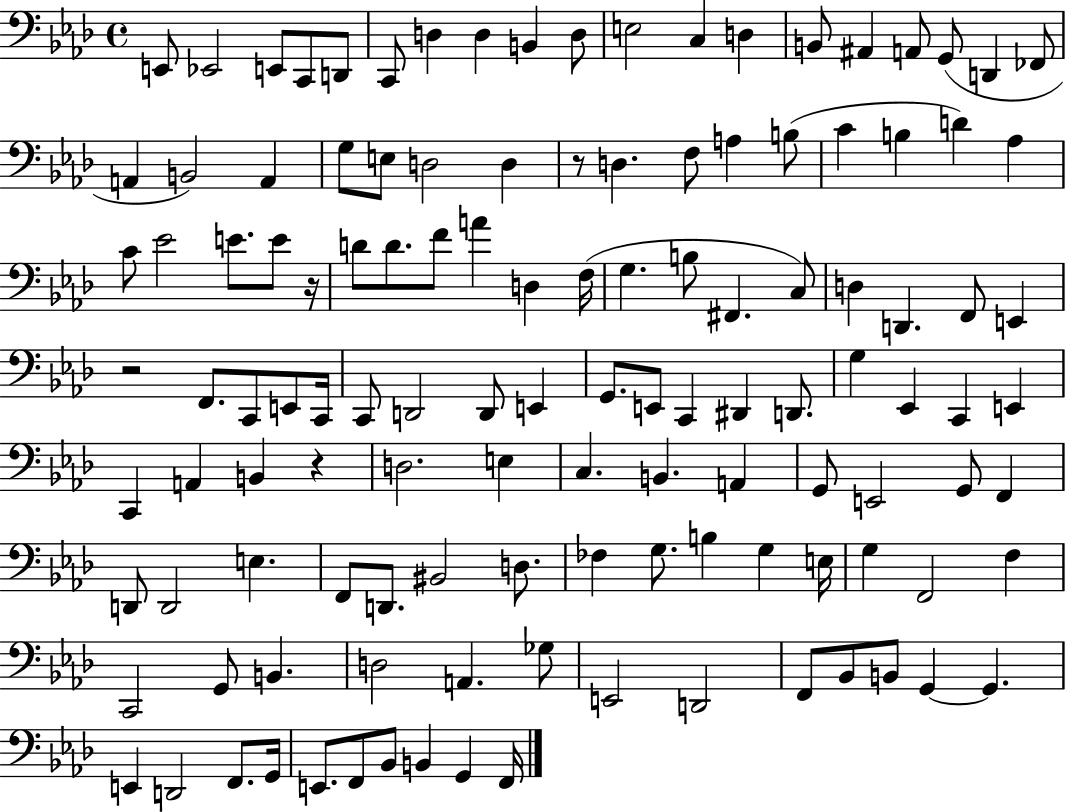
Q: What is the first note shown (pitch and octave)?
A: E2